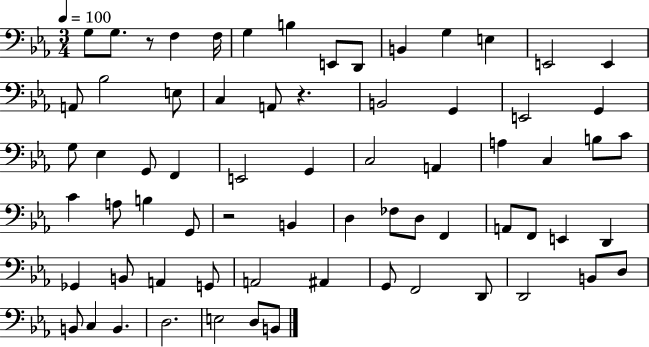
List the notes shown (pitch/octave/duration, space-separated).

G3/e G3/e. R/e F3/q F3/s G3/q B3/q E2/e D2/e B2/q G3/q E3/q E2/h E2/q A2/e Bb3/h E3/e C3/q A2/e R/q. B2/h G2/q E2/h G2/q G3/e Eb3/q G2/e F2/q E2/h G2/q C3/h A2/q A3/q C3/q B3/e C4/e C4/q A3/e B3/q G2/e R/h B2/q D3/q Fb3/e D3/e F2/q A2/e F2/e E2/q D2/q Gb2/q B2/e A2/q G2/e A2/h A#2/q G2/e F2/h D2/e D2/h B2/e D3/e B2/e C3/q B2/q. D3/h. E3/h D3/e B2/e